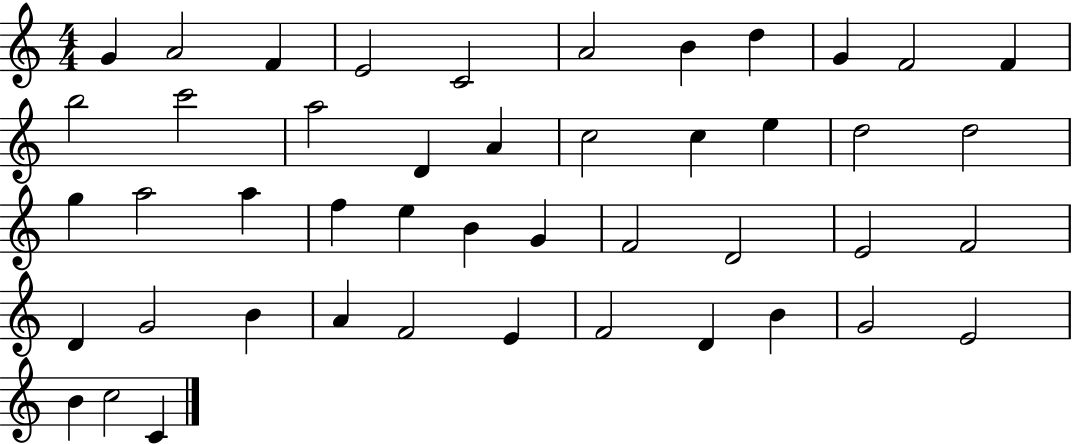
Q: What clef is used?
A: treble